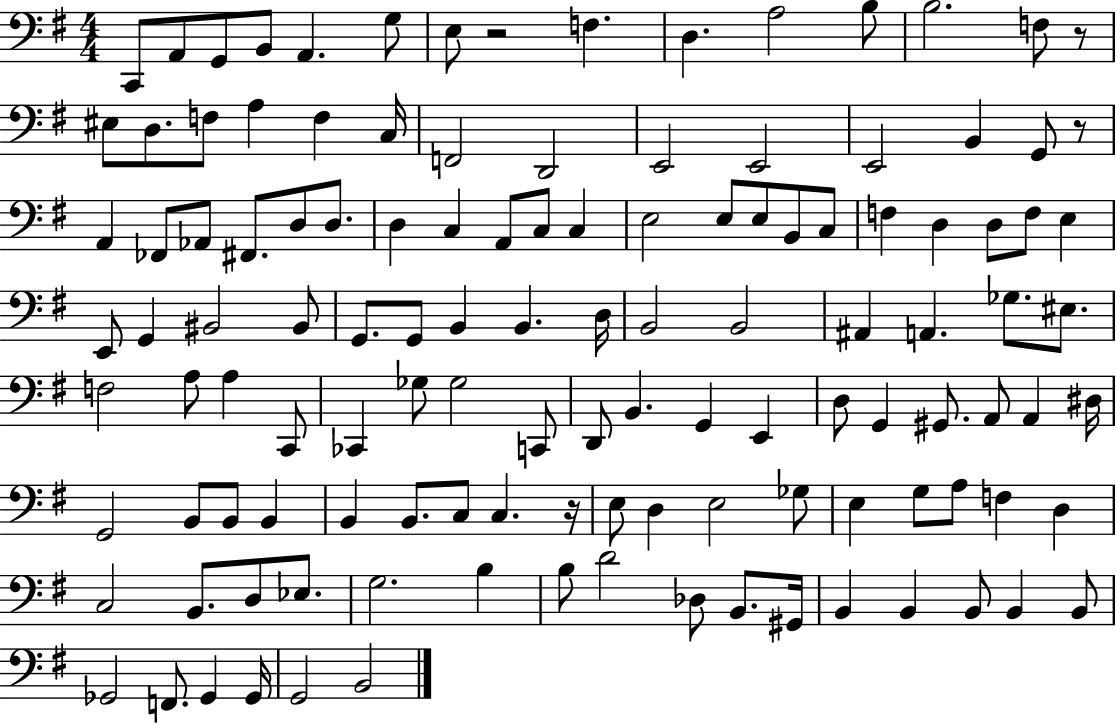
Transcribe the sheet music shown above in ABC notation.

X:1
T:
M:4/4
L:1/8
K:G clef=bass
C,, A,, G,, B,, A,,3 G, | E, z4 =F,3 | D,3 A,4 B, | B,6 =F, z |
^E, D,3/2 =F, A,2 =F,2 C,/2 | =F,,4 D,,4 | E,,4 E,,4 | E,,4 B,,2 G,, z |
A,,2 _F,, _A,, ^F,,3/2 D, D,3/2 | D,2 C,2 A,, C, C,2 | E,4 E, E, B,, C, | =F,2 D,2 D, =F, E,2 |
E,, G,,2 ^B,,4 ^B,, | G,,3/2 G,, B,,2 B,,3 D,/2 | B,,4 B,,4 | ^A,,2 =A,,3 _G,3/2 ^E,3/2 |
=F,4 A, A,2 C,, | _C,,2 _G, _G,4 =C,, | D,, B,,3 G,,2 E,,2 | D, G,,2 ^G,,3/2 A,, A,,2 ^D,/2 |
G,,4 B,, B,, B,,2 | B,,2 B,,3/2 C, C,3 z/2 | E, D,2 E,4 _G, | E,2 G, A, =F,2 D,2 |
C,4 B,,3/2 D, _E,3/2 | G,6 B,2 | B, D4 _D, B,,3/2 ^G,,/2 | B,,2 B,,2 B,, B,,2 B,, |
_G,,4 =F,,3/2 _G,,2 _G,,/2 | G,,4 B,,4 |]